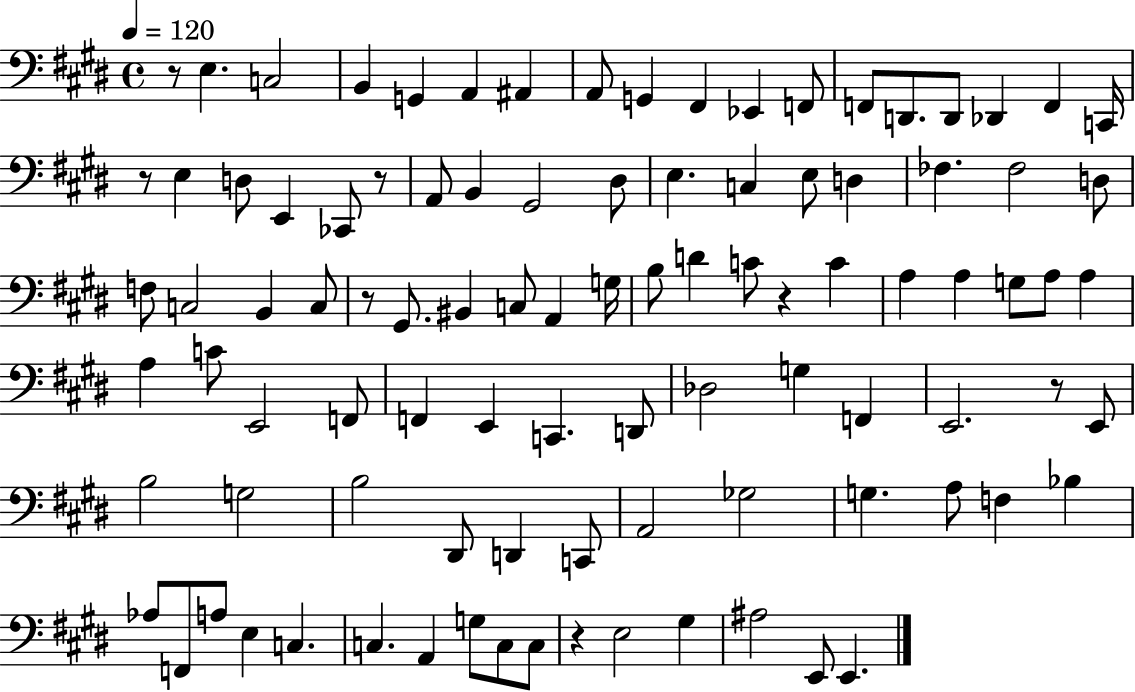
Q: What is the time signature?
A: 4/4